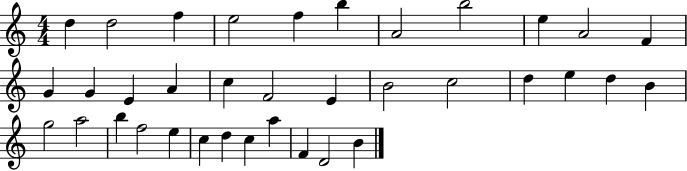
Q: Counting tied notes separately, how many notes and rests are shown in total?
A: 36